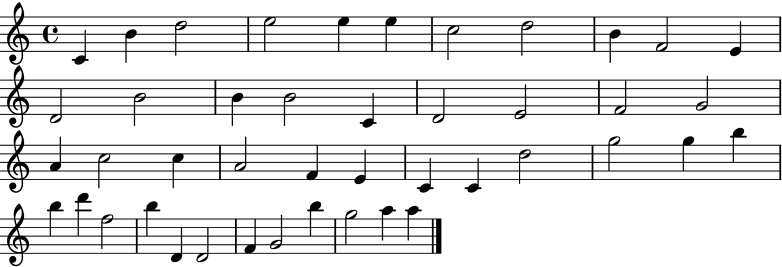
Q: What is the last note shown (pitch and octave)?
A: A5